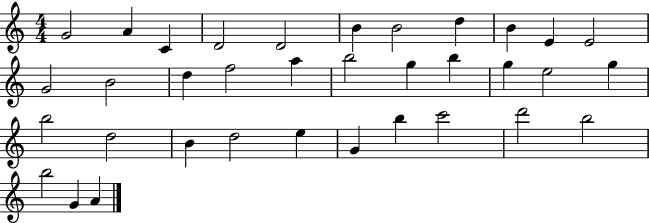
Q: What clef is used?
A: treble